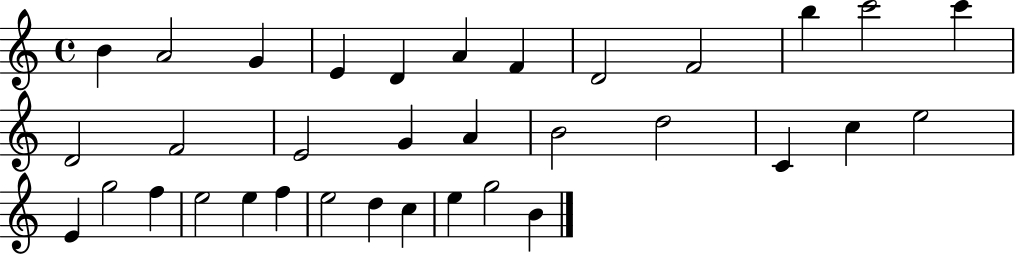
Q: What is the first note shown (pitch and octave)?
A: B4